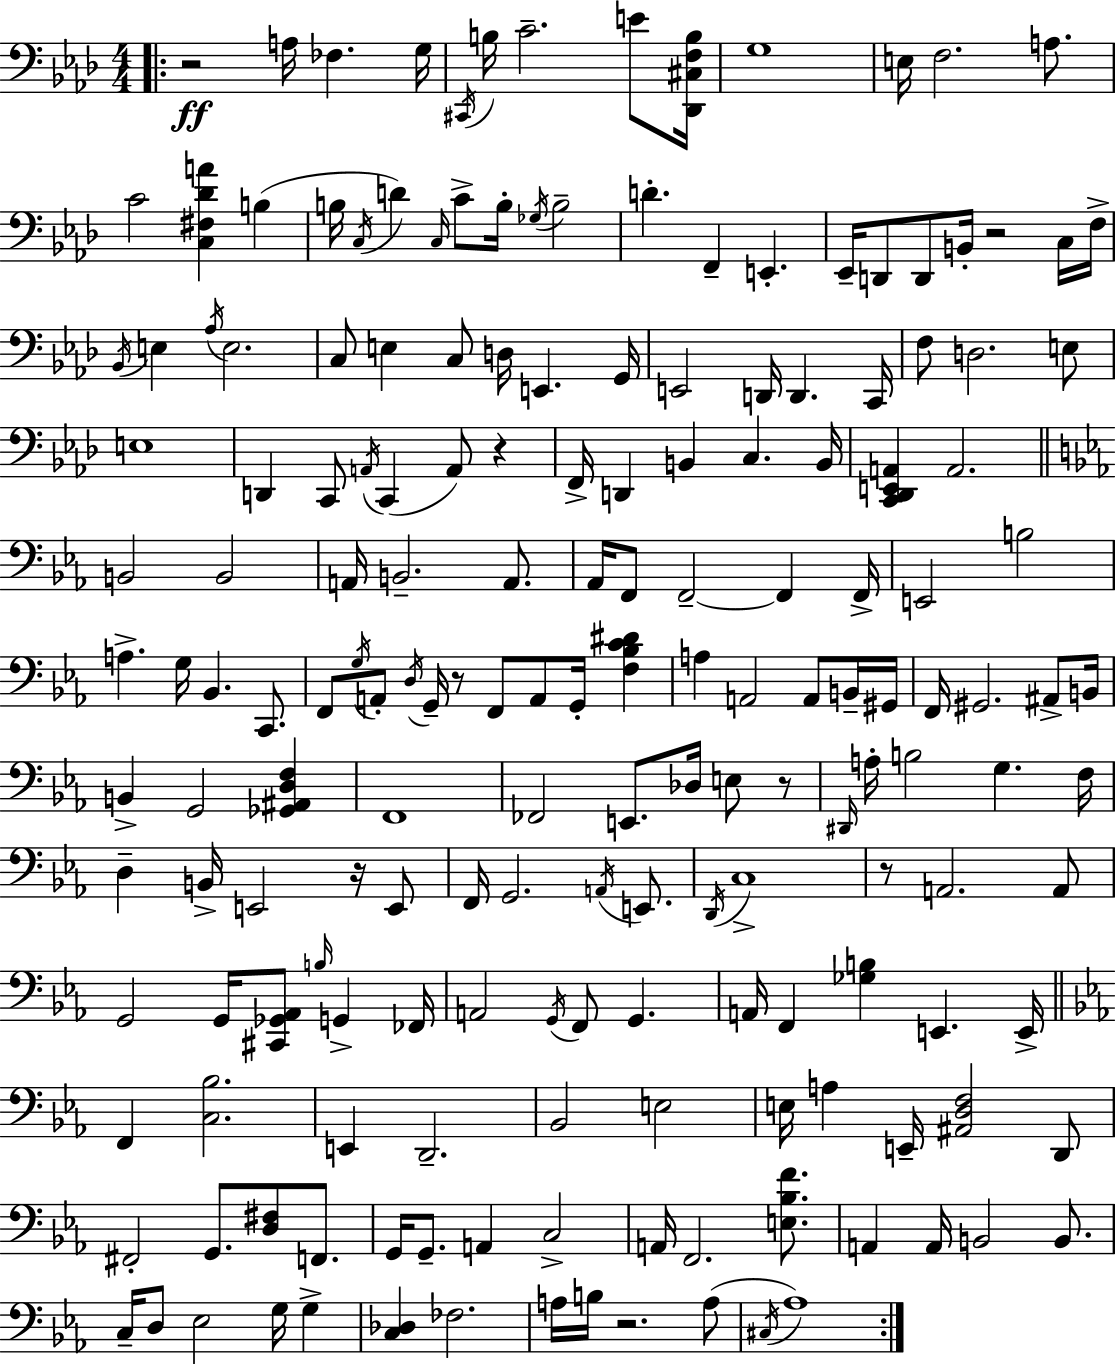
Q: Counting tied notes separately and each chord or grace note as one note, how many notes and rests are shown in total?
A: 182